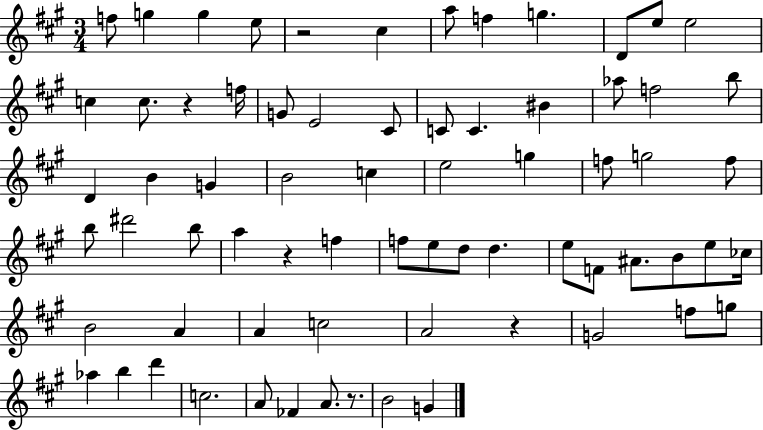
X:1
T:
M:3/4
L:1/8
K:A
=f =g2 =g2 e | z4 c2 | a =f2 =g3 | D e e4 |
=c2 =c3/2 z2 =f/2 | =G E4 C | =C =C3 ^B2 | _a =f4 b |
D2 B2 =G2 | B4 =c2 | e4 =g2 | =f =g4 =f |
b ^d'4 b | a2 z2 =f2 | =f e d d3 | e =F ^A3/2 B e _c/2 |
B4 A2 | A2 =c4 | A4 z2 | =G4 =f =g |
_a2 b2 d'2 | =c6 | A _F2 A3/2 z3/2 | B4 =G2 |]